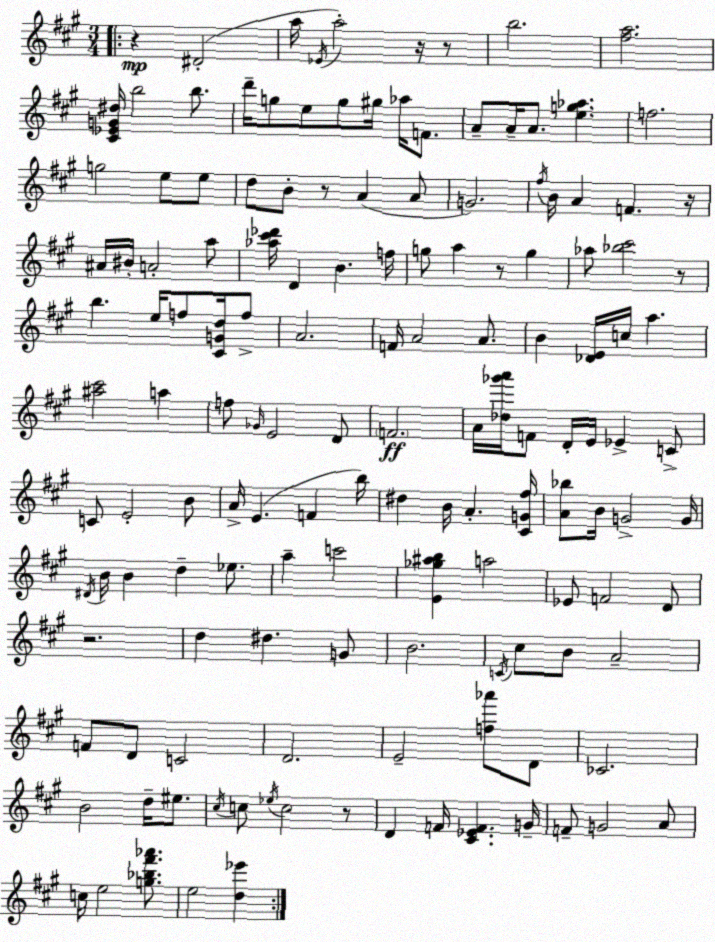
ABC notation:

X:1
T:
M:3/4
L:1/8
K:A
|: !mp!z2 (.^D4 | a/2 {/_E/2} .a4) z/2 z | b6 | [fa]6 |
[C_E=G^d]/2 b4 b3/2 | !tenuto!d'/2 =g e =g ^g/2 _a/2 =F3/2 | !tenuto!A !tenuto!A/2 A3/2 [e=g_a]3 | =f6 |
=g4 e e | d .B z (A2 A | =G6) | {/f/2} B/2 A2 =F3 z/2 |
^A/2 .^B/2 .=A4 =a | [_ac'_d']/2 =D2 B3 =f/2 | =g a2 z =g2 | _a [_bc']4 z |
b3 e/2 =f [C=Gd]/2 !accent!=f | A6 | =F/2 A4 A3/2 | B2 [_DE]/2 =c/2 a3 |
[^ac']4 =a2 | =f {_G/2} E4 D | !ff!=F6 | A/2 [_d_g'a']/2 =F .=D/2 E/2 !accent!_E2 !accent!=C |
=C .E4 B | !accent!A/2 (E3 =F2 b/2) | ^d2 B/2 .A3 [C=Gf]/2 | [A_b] =B/2 !accent!=G4 =G/2 |
{/^D/2} B/2 B2 !tenuto!=d2 _e3/2 | !tenuto!a2 =c'4 | [E_g^ab]2 =a4 | _E =F4 D |
z6 | d2 ^d3 =G | B6 | {/=C/2} ^c B !tenuto!A4 |
=F D =C4 | D6 | !tenuto!E4 [=f_a'] D | _C6 |
B4 !tenuto!d/2 ^e3/2 | {/c/2} =c {/_e/2} =c4 z | D2 =F/2 [C_E=F]3 !tenuto!=G/2 | !tenuto!=F =G4 A |
=c/2 e4 [=g_bf'_a']3/2 | e4 [d_e']2 :|